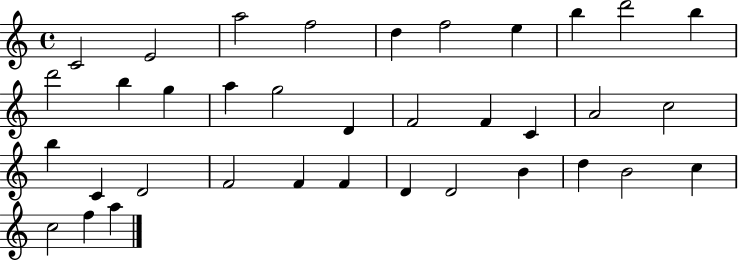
{
  \clef treble
  \time 4/4
  \defaultTimeSignature
  \key c \major
  c'2 e'2 | a''2 f''2 | d''4 f''2 e''4 | b''4 d'''2 b''4 | \break d'''2 b''4 g''4 | a''4 g''2 d'4 | f'2 f'4 c'4 | a'2 c''2 | \break b''4 c'4 d'2 | f'2 f'4 f'4 | d'4 d'2 b'4 | d''4 b'2 c''4 | \break c''2 f''4 a''4 | \bar "|."
}